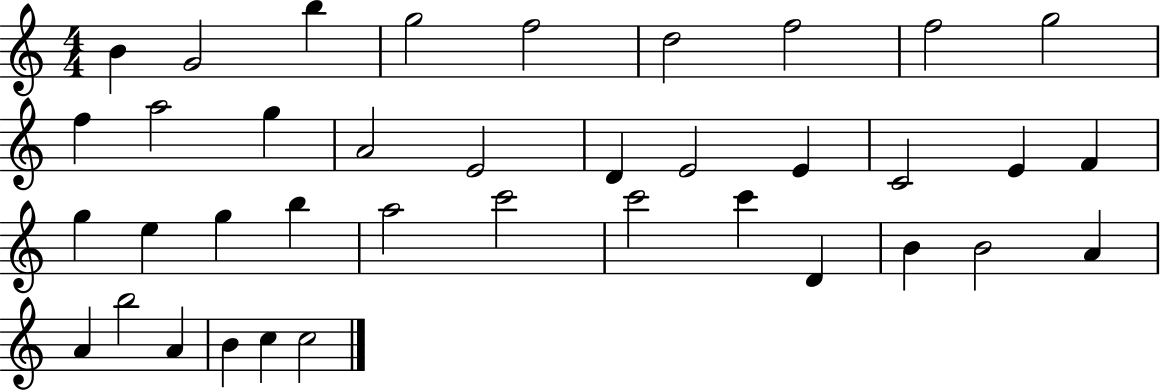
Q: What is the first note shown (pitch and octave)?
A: B4